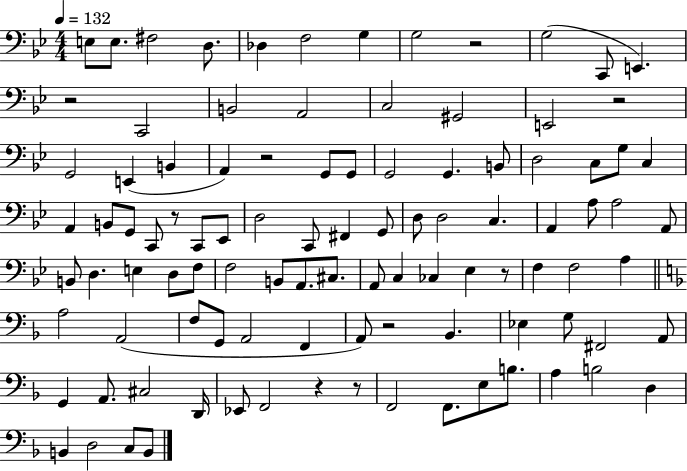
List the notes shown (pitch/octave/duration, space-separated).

E3/e E3/e. F#3/h D3/e. Db3/q F3/h G3/q G3/h R/h G3/h C2/e E2/q. R/h C2/h B2/h A2/h C3/h G#2/h E2/h R/h G2/h E2/q B2/q A2/q R/h G2/e G2/e G2/h G2/q. B2/e D3/h C3/e G3/e C3/q A2/q B2/e G2/e C2/e R/e C2/e Eb2/e D3/h C2/e F#2/q G2/e D3/e D3/h C3/q. A2/q A3/e A3/h A2/e B2/e D3/q. E3/q D3/e F3/e F3/h B2/e A2/e. C#3/e. A2/e C3/q Cb3/q Eb3/q R/e F3/q F3/h A3/q A3/h A2/h F3/e G2/e A2/h F2/q A2/e R/h Bb2/q. Eb3/q G3/e F#2/h A2/e G2/q A2/e. C#3/h D2/s Eb2/e F2/h R/q R/e F2/h F2/e. E3/e B3/e. A3/q B3/h D3/q B2/q D3/h C3/e B2/e